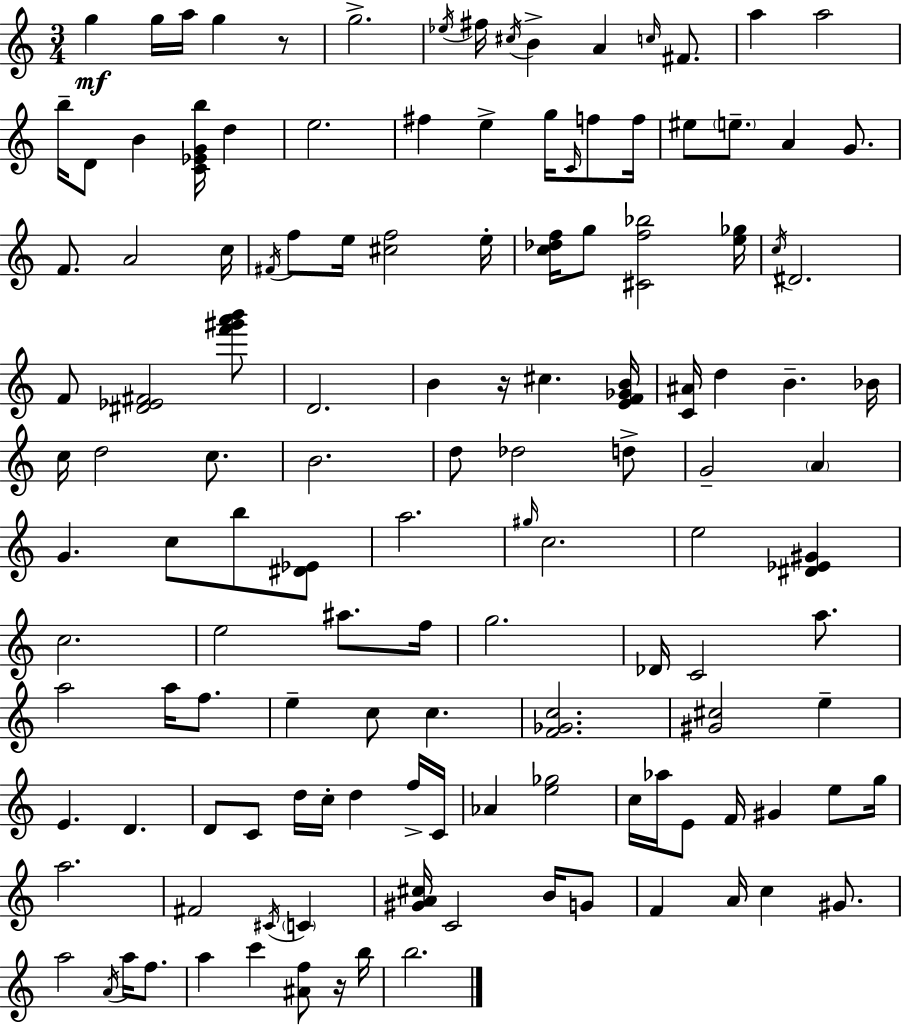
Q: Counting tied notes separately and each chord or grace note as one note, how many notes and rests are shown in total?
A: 132